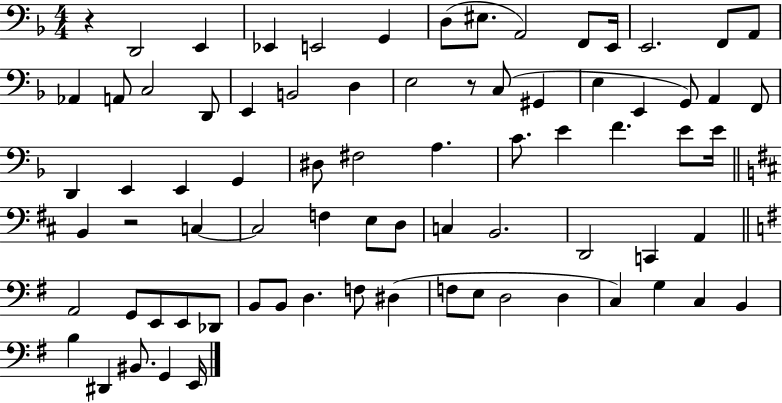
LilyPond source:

{
  \clef bass
  \numericTimeSignature
  \time 4/4
  \key f \major
  r4 d,2 e,4 | ees,4 e,2 g,4 | d8( eis8. a,2) f,8 e,16 | e,2. f,8 a,8 | \break aes,4 a,8 c2 d,8 | e,4 b,2 d4 | e2 r8 c8( gis,4 | e4 e,4 g,8) a,4 f,8 | \break d,4 e,4 e,4 g,4 | dis8 fis2 a4. | c'8. e'4 f'4. e'8 e'16 | \bar "||" \break \key d \major b,4 r2 c4~ | c2 f4 e8 d8 | c4 b,2. | d,2 c,4 a,4 | \break \bar "||" \break \key g \major a,2 g,8 e,8 e,8 des,8 | b,8 b,8 d4. f8 dis4( | f8 e8 d2 d4 | c4) g4 c4 b,4 | \break b4 dis,4 bis,8. g,4 e,16 | \bar "|."
}